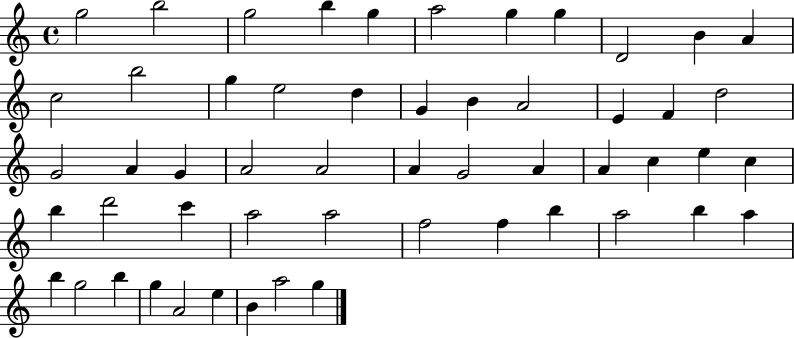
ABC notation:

X:1
T:
M:C
L:1/8
K:C
g4 b4 | g4 b2 g2 | a4 g2 g2 | D4 B2 A2 |
c4 b4 | g2 e4 d2 | G2 B2 A4 | E2 F2 d4 |
G4 A2 G2 | A4 A4 | A2 G4 A2 | A2 c2 e2 c2 |
b2 d'4 c'2 | a4 a4 | f4 f2 b2 | a4 b2 a2 |
b2 g4 b2 | g2 A4 e2 | B2 a4 g2 |]